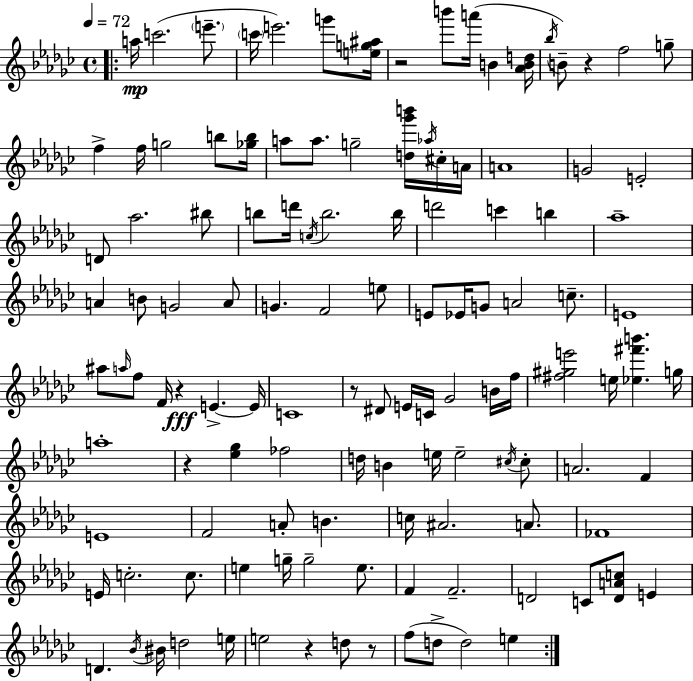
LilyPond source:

{
  \clef treble
  \time 4/4
  \defaultTimeSignature
  \key ees \minor
  \tempo 4 = 72
  \repeat volta 2 { \bar ".|:" a''16\mp c'''2.( \parenthesize e'''8.-- | \parenthesize c'''16 e'''2.) g'''8 <e'' g'' ais''>16 | r2 b'''8 a'''16( b'4 <aes' b' d''>16 | \acciaccatura { bes''16 } b'8--) r4 f''2 g''8-- | \break f''4-> f''16 g''2 b''8 <ges'' b''>16 | a''8 a''8. g''2-- <d'' ges''' b'''>16 \acciaccatura { aes''16 } cis''16-. a'16 | a'1 | g'2 e'2-. | \break d'8 aes''2. bis''8 | b''8 d'''16 \acciaccatura { c''16 } b''2. b''16 | d'''2 c'''4 b''4 | aes''1-- | \break a'4 b'8 g'2 a'8 | g'4. f'2 e''8 | e'8 ees'16 g'8 a'2 c''8.-- | e'1 | \break ais''8 \grace { a''16 } f''8 f'16 r4\fff e'4.->~ e'16 | c'1 | r8 dis'8 e'16 c'16 ges'2 b'16 f''16 | <fis'' gis'' e'''>2 e''16 <ees'' fis''' b'''>4. g''16 | \break a''1-. | r4 <ees'' ges''>4 fes''2 | d''16 b'4 e''16 e''2-- \acciaccatura { cis''16 } cis''8-. | a'2. f'4 | \break e'1 | f'2 a'8-. b'4. | c''16 ais'2. a'8. | fes'1 | \break e'16 c''2.-. c''8. | e''4 g''16-- g''2-- e''8. | f'4 f'2.-- | d'2 c'8 <d' a' c''>8 e'4 | \break d'4. \acciaccatura { bes'16 } bis'16 d''2 e''16 | e''2 r4 d''8 r8 | f''8( d''8-> d''2) e''4 | }
}